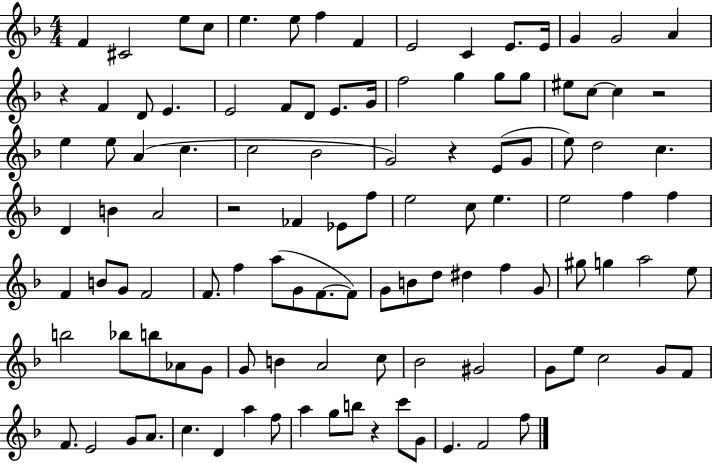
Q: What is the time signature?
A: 4/4